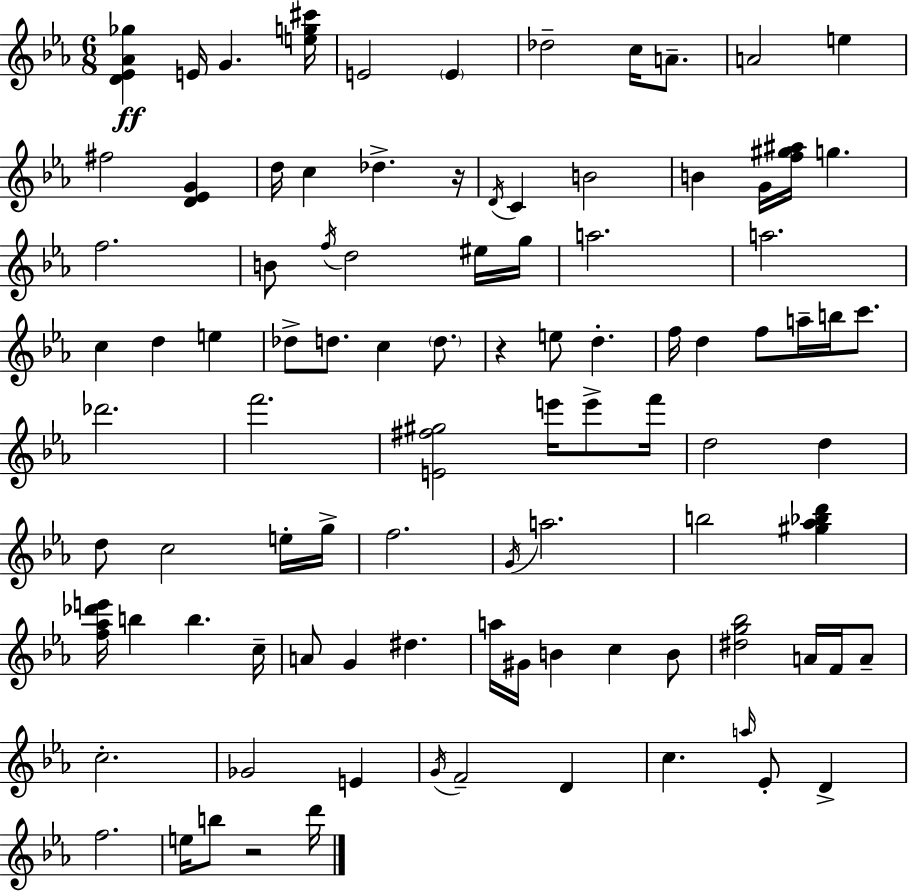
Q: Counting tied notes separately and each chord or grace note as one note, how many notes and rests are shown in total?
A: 96